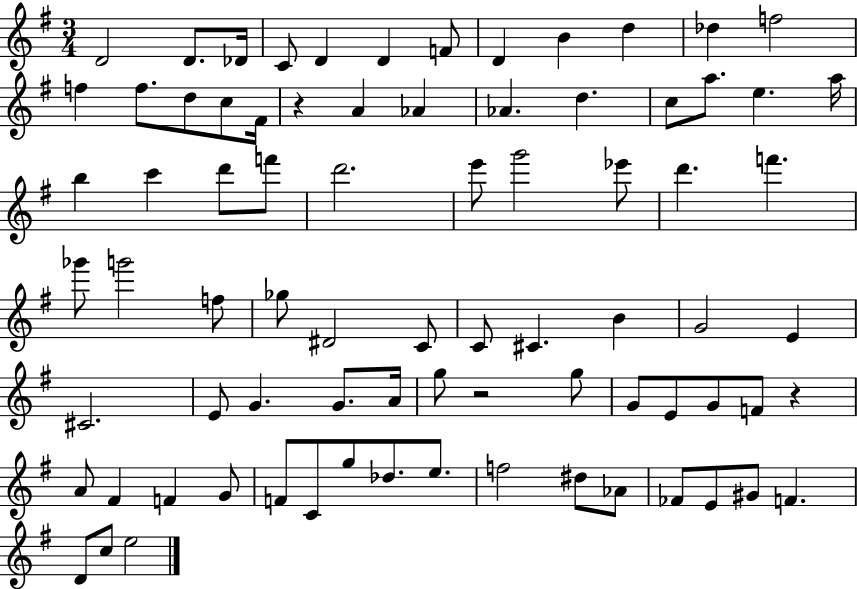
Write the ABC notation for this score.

X:1
T:
M:3/4
L:1/8
K:G
D4 D3/2 _D/2 | C D2 D2 =F | D2 B2 d2 | _d2 =f4 |
=f2 =f3/2 d c ^F/2 | z2 A2 _A2 | _A3 d3 | c a3/2 e3 a/2 |
b2 c'2 d' =f' | d'6 | e' g'4 _e' | d'3 =f'3 |
_g' =g'4 =f | _g ^D4 C | C ^C3 B2 | G4 E2 |
^C6 | E G3 G3/2 A/2 | g z4 g | G E G =F z2 |
A F2 =F2 G | =F C g _d3/2 e3/2 | =f4 ^d _A | _F E ^G =F3 |
D c e4 |]